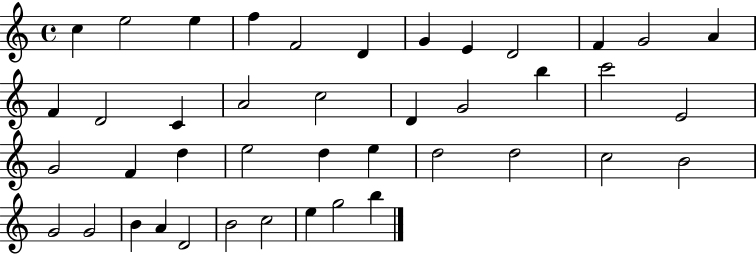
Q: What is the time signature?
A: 4/4